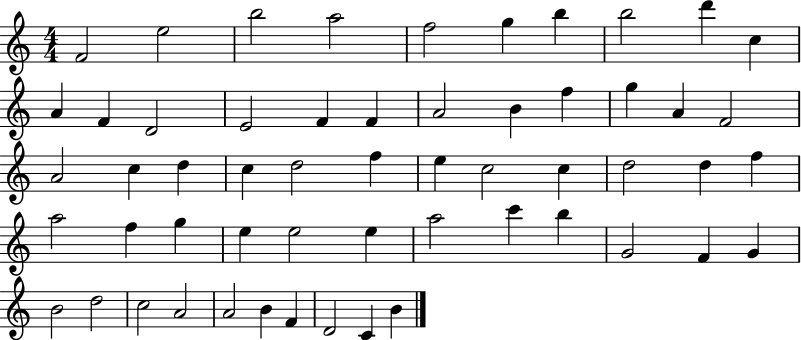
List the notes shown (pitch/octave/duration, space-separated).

F4/h E5/h B5/h A5/h F5/h G5/q B5/q B5/h D6/q C5/q A4/q F4/q D4/h E4/h F4/q F4/q A4/h B4/q F5/q G5/q A4/q F4/h A4/h C5/q D5/q C5/q D5/h F5/q E5/q C5/h C5/q D5/h D5/q F5/q A5/h F5/q G5/q E5/q E5/h E5/q A5/h C6/q B5/q G4/h F4/q G4/q B4/h D5/h C5/h A4/h A4/h B4/q F4/q D4/h C4/q B4/q